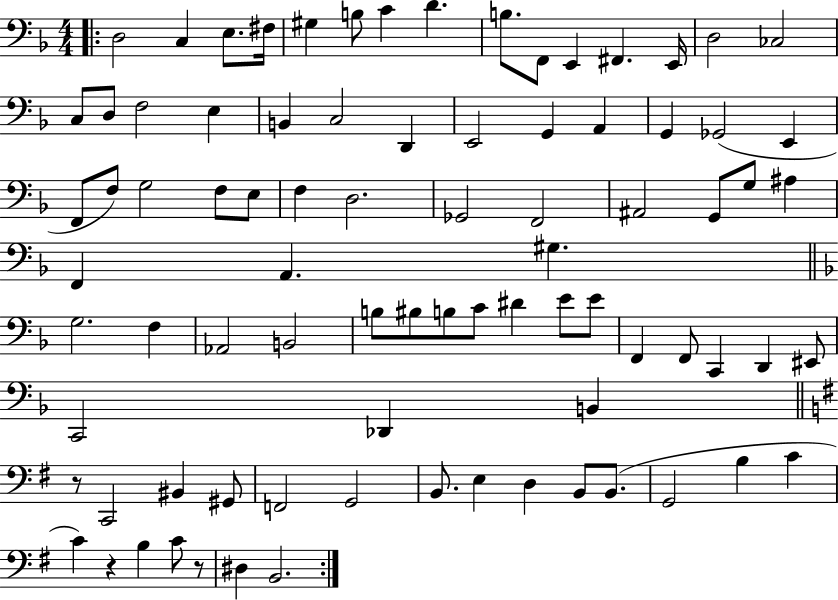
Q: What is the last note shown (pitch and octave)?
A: B2